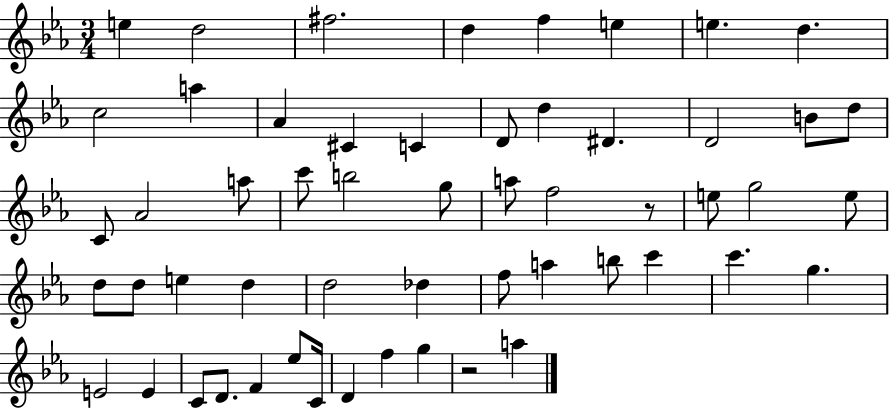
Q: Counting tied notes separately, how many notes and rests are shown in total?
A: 55